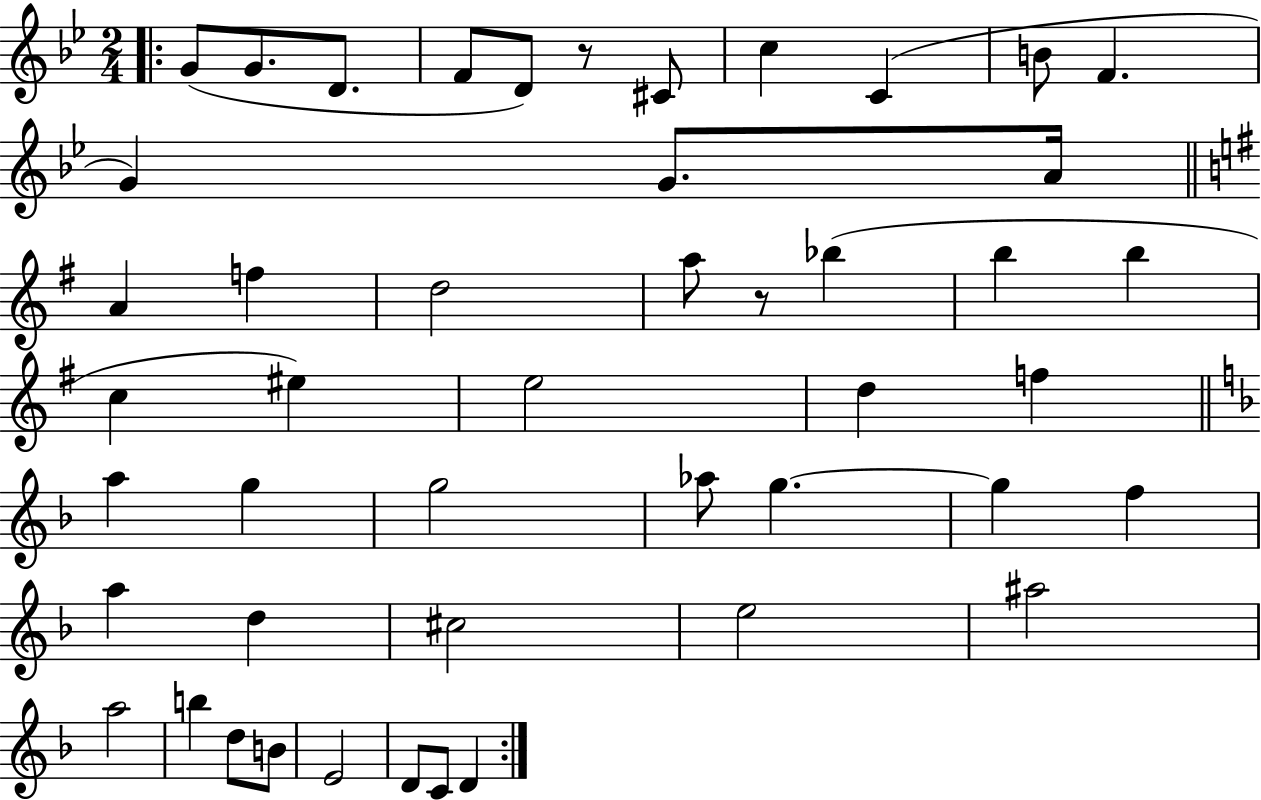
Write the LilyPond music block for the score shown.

{
  \clef treble
  \numericTimeSignature
  \time 2/4
  \key bes \major
  \repeat volta 2 { \bar ".|:" g'8( g'8. d'8. | f'8 d'8) r8 cis'8 | c''4 c'4( | b'8 f'4. | \break g'4) g'8. a'16 | \bar "||" \break \key g \major a'4 f''4 | d''2 | a''8 r8 bes''4( | b''4 b''4 | \break c''4 eis''4) | e''2 | d''4 f''4 | \bar "||" \break \key f \major a''4 g''4 | g''2 | aes''8 g''4.~ | g''4 f''4 | \break a''4 d''4 | cis''2 | e''2 | ais''2 | \break a''2 | b''4 d''8 b'8 | e'2 | d'8 c'8 d'4 | \break }
}